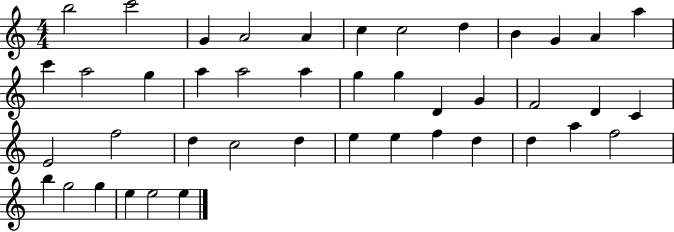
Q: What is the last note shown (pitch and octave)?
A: E5